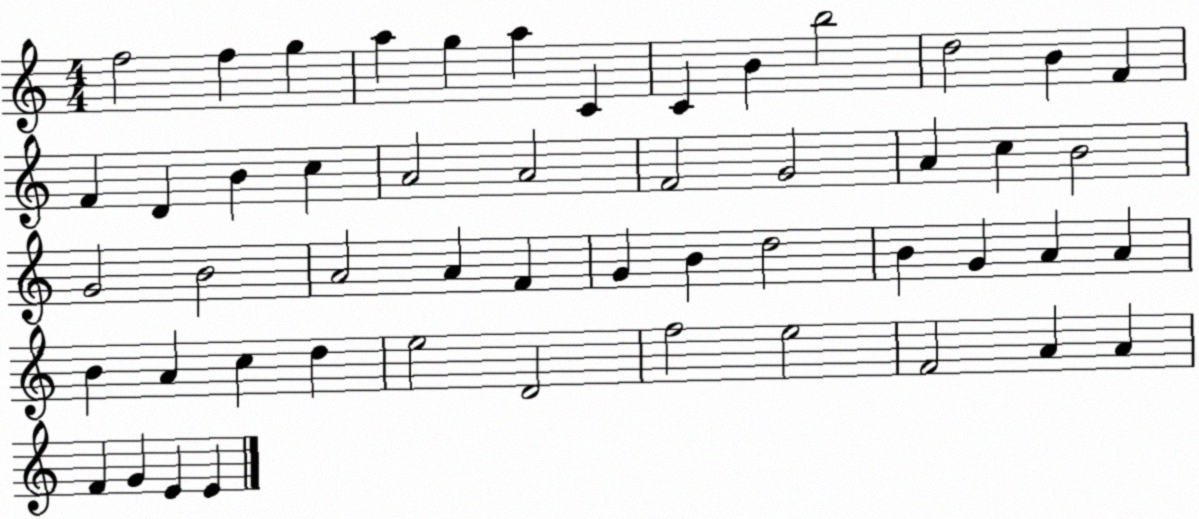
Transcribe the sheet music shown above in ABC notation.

X:1
T:
M:4/4
L:1/8
K:C
f4 f2 g2 | a2 g2 a2 C2 | C2 B2 b4 | d4 B2 F2 |
F2 D2 B2 c2 | A4 A4 | F4 G4 | A2 c2 B4 |
G4 B4 | A4 A2 F2 | G2 B2 d4 | B2 G2 A2 A2 |
B2 A2 c2 d2 | e4 D4 | f4 e4 | F4 A2 A2 |
F2 G2 E2 E2 |]